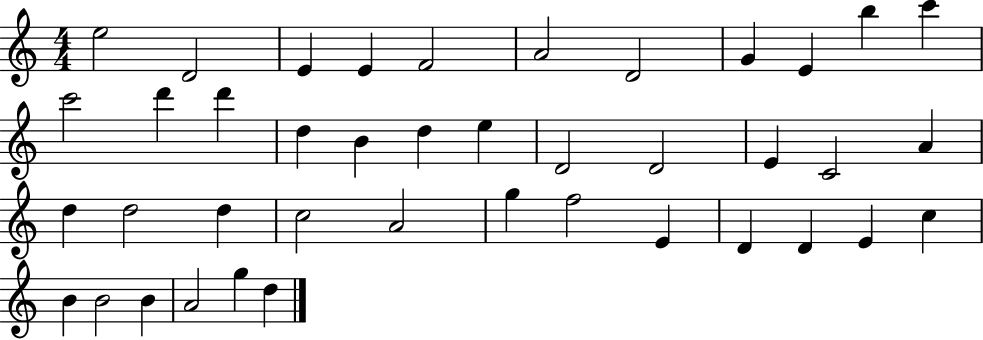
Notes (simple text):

E5/h D4/h E4/q E4/q F4/h A4/h D4/h G4/q E4/q B5/q C6/q C6/h D6/q D6/q D5/q B4/q D5/q E5/q D4/h D4/h E4/q C4/h A4/q D5/q D5/h D5/q C5/h A4/h G5/q F5/h E4/q D4/q D4/q E4/q C5/q B4/q B4/h B4/q A4/h G5/q D5/q